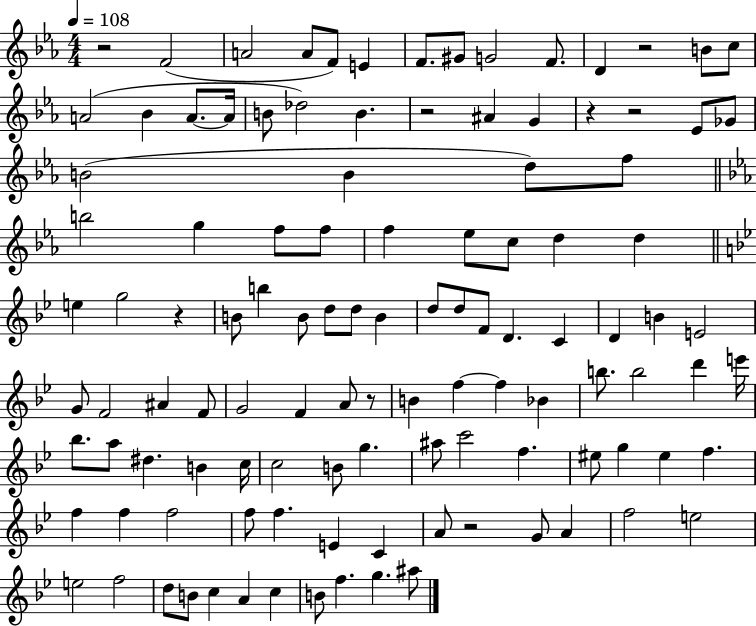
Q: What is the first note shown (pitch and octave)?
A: F4